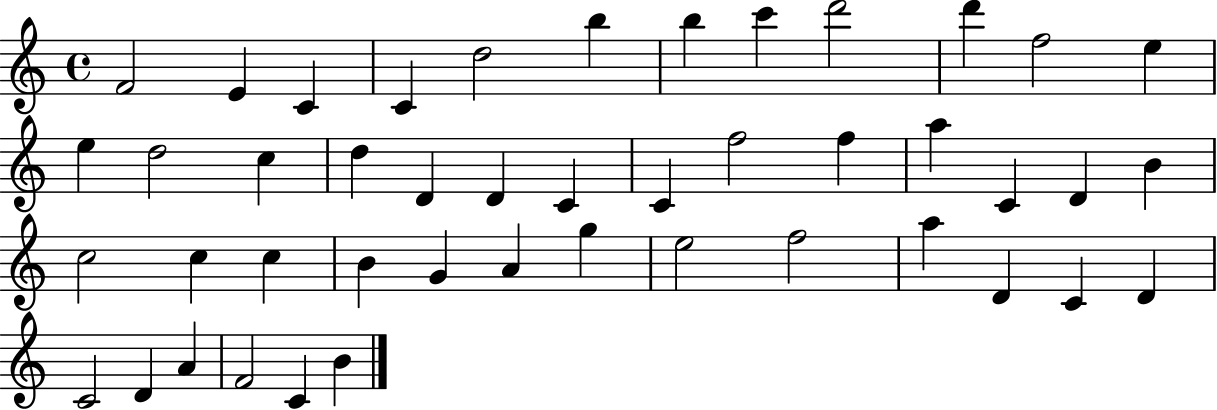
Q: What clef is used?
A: treble